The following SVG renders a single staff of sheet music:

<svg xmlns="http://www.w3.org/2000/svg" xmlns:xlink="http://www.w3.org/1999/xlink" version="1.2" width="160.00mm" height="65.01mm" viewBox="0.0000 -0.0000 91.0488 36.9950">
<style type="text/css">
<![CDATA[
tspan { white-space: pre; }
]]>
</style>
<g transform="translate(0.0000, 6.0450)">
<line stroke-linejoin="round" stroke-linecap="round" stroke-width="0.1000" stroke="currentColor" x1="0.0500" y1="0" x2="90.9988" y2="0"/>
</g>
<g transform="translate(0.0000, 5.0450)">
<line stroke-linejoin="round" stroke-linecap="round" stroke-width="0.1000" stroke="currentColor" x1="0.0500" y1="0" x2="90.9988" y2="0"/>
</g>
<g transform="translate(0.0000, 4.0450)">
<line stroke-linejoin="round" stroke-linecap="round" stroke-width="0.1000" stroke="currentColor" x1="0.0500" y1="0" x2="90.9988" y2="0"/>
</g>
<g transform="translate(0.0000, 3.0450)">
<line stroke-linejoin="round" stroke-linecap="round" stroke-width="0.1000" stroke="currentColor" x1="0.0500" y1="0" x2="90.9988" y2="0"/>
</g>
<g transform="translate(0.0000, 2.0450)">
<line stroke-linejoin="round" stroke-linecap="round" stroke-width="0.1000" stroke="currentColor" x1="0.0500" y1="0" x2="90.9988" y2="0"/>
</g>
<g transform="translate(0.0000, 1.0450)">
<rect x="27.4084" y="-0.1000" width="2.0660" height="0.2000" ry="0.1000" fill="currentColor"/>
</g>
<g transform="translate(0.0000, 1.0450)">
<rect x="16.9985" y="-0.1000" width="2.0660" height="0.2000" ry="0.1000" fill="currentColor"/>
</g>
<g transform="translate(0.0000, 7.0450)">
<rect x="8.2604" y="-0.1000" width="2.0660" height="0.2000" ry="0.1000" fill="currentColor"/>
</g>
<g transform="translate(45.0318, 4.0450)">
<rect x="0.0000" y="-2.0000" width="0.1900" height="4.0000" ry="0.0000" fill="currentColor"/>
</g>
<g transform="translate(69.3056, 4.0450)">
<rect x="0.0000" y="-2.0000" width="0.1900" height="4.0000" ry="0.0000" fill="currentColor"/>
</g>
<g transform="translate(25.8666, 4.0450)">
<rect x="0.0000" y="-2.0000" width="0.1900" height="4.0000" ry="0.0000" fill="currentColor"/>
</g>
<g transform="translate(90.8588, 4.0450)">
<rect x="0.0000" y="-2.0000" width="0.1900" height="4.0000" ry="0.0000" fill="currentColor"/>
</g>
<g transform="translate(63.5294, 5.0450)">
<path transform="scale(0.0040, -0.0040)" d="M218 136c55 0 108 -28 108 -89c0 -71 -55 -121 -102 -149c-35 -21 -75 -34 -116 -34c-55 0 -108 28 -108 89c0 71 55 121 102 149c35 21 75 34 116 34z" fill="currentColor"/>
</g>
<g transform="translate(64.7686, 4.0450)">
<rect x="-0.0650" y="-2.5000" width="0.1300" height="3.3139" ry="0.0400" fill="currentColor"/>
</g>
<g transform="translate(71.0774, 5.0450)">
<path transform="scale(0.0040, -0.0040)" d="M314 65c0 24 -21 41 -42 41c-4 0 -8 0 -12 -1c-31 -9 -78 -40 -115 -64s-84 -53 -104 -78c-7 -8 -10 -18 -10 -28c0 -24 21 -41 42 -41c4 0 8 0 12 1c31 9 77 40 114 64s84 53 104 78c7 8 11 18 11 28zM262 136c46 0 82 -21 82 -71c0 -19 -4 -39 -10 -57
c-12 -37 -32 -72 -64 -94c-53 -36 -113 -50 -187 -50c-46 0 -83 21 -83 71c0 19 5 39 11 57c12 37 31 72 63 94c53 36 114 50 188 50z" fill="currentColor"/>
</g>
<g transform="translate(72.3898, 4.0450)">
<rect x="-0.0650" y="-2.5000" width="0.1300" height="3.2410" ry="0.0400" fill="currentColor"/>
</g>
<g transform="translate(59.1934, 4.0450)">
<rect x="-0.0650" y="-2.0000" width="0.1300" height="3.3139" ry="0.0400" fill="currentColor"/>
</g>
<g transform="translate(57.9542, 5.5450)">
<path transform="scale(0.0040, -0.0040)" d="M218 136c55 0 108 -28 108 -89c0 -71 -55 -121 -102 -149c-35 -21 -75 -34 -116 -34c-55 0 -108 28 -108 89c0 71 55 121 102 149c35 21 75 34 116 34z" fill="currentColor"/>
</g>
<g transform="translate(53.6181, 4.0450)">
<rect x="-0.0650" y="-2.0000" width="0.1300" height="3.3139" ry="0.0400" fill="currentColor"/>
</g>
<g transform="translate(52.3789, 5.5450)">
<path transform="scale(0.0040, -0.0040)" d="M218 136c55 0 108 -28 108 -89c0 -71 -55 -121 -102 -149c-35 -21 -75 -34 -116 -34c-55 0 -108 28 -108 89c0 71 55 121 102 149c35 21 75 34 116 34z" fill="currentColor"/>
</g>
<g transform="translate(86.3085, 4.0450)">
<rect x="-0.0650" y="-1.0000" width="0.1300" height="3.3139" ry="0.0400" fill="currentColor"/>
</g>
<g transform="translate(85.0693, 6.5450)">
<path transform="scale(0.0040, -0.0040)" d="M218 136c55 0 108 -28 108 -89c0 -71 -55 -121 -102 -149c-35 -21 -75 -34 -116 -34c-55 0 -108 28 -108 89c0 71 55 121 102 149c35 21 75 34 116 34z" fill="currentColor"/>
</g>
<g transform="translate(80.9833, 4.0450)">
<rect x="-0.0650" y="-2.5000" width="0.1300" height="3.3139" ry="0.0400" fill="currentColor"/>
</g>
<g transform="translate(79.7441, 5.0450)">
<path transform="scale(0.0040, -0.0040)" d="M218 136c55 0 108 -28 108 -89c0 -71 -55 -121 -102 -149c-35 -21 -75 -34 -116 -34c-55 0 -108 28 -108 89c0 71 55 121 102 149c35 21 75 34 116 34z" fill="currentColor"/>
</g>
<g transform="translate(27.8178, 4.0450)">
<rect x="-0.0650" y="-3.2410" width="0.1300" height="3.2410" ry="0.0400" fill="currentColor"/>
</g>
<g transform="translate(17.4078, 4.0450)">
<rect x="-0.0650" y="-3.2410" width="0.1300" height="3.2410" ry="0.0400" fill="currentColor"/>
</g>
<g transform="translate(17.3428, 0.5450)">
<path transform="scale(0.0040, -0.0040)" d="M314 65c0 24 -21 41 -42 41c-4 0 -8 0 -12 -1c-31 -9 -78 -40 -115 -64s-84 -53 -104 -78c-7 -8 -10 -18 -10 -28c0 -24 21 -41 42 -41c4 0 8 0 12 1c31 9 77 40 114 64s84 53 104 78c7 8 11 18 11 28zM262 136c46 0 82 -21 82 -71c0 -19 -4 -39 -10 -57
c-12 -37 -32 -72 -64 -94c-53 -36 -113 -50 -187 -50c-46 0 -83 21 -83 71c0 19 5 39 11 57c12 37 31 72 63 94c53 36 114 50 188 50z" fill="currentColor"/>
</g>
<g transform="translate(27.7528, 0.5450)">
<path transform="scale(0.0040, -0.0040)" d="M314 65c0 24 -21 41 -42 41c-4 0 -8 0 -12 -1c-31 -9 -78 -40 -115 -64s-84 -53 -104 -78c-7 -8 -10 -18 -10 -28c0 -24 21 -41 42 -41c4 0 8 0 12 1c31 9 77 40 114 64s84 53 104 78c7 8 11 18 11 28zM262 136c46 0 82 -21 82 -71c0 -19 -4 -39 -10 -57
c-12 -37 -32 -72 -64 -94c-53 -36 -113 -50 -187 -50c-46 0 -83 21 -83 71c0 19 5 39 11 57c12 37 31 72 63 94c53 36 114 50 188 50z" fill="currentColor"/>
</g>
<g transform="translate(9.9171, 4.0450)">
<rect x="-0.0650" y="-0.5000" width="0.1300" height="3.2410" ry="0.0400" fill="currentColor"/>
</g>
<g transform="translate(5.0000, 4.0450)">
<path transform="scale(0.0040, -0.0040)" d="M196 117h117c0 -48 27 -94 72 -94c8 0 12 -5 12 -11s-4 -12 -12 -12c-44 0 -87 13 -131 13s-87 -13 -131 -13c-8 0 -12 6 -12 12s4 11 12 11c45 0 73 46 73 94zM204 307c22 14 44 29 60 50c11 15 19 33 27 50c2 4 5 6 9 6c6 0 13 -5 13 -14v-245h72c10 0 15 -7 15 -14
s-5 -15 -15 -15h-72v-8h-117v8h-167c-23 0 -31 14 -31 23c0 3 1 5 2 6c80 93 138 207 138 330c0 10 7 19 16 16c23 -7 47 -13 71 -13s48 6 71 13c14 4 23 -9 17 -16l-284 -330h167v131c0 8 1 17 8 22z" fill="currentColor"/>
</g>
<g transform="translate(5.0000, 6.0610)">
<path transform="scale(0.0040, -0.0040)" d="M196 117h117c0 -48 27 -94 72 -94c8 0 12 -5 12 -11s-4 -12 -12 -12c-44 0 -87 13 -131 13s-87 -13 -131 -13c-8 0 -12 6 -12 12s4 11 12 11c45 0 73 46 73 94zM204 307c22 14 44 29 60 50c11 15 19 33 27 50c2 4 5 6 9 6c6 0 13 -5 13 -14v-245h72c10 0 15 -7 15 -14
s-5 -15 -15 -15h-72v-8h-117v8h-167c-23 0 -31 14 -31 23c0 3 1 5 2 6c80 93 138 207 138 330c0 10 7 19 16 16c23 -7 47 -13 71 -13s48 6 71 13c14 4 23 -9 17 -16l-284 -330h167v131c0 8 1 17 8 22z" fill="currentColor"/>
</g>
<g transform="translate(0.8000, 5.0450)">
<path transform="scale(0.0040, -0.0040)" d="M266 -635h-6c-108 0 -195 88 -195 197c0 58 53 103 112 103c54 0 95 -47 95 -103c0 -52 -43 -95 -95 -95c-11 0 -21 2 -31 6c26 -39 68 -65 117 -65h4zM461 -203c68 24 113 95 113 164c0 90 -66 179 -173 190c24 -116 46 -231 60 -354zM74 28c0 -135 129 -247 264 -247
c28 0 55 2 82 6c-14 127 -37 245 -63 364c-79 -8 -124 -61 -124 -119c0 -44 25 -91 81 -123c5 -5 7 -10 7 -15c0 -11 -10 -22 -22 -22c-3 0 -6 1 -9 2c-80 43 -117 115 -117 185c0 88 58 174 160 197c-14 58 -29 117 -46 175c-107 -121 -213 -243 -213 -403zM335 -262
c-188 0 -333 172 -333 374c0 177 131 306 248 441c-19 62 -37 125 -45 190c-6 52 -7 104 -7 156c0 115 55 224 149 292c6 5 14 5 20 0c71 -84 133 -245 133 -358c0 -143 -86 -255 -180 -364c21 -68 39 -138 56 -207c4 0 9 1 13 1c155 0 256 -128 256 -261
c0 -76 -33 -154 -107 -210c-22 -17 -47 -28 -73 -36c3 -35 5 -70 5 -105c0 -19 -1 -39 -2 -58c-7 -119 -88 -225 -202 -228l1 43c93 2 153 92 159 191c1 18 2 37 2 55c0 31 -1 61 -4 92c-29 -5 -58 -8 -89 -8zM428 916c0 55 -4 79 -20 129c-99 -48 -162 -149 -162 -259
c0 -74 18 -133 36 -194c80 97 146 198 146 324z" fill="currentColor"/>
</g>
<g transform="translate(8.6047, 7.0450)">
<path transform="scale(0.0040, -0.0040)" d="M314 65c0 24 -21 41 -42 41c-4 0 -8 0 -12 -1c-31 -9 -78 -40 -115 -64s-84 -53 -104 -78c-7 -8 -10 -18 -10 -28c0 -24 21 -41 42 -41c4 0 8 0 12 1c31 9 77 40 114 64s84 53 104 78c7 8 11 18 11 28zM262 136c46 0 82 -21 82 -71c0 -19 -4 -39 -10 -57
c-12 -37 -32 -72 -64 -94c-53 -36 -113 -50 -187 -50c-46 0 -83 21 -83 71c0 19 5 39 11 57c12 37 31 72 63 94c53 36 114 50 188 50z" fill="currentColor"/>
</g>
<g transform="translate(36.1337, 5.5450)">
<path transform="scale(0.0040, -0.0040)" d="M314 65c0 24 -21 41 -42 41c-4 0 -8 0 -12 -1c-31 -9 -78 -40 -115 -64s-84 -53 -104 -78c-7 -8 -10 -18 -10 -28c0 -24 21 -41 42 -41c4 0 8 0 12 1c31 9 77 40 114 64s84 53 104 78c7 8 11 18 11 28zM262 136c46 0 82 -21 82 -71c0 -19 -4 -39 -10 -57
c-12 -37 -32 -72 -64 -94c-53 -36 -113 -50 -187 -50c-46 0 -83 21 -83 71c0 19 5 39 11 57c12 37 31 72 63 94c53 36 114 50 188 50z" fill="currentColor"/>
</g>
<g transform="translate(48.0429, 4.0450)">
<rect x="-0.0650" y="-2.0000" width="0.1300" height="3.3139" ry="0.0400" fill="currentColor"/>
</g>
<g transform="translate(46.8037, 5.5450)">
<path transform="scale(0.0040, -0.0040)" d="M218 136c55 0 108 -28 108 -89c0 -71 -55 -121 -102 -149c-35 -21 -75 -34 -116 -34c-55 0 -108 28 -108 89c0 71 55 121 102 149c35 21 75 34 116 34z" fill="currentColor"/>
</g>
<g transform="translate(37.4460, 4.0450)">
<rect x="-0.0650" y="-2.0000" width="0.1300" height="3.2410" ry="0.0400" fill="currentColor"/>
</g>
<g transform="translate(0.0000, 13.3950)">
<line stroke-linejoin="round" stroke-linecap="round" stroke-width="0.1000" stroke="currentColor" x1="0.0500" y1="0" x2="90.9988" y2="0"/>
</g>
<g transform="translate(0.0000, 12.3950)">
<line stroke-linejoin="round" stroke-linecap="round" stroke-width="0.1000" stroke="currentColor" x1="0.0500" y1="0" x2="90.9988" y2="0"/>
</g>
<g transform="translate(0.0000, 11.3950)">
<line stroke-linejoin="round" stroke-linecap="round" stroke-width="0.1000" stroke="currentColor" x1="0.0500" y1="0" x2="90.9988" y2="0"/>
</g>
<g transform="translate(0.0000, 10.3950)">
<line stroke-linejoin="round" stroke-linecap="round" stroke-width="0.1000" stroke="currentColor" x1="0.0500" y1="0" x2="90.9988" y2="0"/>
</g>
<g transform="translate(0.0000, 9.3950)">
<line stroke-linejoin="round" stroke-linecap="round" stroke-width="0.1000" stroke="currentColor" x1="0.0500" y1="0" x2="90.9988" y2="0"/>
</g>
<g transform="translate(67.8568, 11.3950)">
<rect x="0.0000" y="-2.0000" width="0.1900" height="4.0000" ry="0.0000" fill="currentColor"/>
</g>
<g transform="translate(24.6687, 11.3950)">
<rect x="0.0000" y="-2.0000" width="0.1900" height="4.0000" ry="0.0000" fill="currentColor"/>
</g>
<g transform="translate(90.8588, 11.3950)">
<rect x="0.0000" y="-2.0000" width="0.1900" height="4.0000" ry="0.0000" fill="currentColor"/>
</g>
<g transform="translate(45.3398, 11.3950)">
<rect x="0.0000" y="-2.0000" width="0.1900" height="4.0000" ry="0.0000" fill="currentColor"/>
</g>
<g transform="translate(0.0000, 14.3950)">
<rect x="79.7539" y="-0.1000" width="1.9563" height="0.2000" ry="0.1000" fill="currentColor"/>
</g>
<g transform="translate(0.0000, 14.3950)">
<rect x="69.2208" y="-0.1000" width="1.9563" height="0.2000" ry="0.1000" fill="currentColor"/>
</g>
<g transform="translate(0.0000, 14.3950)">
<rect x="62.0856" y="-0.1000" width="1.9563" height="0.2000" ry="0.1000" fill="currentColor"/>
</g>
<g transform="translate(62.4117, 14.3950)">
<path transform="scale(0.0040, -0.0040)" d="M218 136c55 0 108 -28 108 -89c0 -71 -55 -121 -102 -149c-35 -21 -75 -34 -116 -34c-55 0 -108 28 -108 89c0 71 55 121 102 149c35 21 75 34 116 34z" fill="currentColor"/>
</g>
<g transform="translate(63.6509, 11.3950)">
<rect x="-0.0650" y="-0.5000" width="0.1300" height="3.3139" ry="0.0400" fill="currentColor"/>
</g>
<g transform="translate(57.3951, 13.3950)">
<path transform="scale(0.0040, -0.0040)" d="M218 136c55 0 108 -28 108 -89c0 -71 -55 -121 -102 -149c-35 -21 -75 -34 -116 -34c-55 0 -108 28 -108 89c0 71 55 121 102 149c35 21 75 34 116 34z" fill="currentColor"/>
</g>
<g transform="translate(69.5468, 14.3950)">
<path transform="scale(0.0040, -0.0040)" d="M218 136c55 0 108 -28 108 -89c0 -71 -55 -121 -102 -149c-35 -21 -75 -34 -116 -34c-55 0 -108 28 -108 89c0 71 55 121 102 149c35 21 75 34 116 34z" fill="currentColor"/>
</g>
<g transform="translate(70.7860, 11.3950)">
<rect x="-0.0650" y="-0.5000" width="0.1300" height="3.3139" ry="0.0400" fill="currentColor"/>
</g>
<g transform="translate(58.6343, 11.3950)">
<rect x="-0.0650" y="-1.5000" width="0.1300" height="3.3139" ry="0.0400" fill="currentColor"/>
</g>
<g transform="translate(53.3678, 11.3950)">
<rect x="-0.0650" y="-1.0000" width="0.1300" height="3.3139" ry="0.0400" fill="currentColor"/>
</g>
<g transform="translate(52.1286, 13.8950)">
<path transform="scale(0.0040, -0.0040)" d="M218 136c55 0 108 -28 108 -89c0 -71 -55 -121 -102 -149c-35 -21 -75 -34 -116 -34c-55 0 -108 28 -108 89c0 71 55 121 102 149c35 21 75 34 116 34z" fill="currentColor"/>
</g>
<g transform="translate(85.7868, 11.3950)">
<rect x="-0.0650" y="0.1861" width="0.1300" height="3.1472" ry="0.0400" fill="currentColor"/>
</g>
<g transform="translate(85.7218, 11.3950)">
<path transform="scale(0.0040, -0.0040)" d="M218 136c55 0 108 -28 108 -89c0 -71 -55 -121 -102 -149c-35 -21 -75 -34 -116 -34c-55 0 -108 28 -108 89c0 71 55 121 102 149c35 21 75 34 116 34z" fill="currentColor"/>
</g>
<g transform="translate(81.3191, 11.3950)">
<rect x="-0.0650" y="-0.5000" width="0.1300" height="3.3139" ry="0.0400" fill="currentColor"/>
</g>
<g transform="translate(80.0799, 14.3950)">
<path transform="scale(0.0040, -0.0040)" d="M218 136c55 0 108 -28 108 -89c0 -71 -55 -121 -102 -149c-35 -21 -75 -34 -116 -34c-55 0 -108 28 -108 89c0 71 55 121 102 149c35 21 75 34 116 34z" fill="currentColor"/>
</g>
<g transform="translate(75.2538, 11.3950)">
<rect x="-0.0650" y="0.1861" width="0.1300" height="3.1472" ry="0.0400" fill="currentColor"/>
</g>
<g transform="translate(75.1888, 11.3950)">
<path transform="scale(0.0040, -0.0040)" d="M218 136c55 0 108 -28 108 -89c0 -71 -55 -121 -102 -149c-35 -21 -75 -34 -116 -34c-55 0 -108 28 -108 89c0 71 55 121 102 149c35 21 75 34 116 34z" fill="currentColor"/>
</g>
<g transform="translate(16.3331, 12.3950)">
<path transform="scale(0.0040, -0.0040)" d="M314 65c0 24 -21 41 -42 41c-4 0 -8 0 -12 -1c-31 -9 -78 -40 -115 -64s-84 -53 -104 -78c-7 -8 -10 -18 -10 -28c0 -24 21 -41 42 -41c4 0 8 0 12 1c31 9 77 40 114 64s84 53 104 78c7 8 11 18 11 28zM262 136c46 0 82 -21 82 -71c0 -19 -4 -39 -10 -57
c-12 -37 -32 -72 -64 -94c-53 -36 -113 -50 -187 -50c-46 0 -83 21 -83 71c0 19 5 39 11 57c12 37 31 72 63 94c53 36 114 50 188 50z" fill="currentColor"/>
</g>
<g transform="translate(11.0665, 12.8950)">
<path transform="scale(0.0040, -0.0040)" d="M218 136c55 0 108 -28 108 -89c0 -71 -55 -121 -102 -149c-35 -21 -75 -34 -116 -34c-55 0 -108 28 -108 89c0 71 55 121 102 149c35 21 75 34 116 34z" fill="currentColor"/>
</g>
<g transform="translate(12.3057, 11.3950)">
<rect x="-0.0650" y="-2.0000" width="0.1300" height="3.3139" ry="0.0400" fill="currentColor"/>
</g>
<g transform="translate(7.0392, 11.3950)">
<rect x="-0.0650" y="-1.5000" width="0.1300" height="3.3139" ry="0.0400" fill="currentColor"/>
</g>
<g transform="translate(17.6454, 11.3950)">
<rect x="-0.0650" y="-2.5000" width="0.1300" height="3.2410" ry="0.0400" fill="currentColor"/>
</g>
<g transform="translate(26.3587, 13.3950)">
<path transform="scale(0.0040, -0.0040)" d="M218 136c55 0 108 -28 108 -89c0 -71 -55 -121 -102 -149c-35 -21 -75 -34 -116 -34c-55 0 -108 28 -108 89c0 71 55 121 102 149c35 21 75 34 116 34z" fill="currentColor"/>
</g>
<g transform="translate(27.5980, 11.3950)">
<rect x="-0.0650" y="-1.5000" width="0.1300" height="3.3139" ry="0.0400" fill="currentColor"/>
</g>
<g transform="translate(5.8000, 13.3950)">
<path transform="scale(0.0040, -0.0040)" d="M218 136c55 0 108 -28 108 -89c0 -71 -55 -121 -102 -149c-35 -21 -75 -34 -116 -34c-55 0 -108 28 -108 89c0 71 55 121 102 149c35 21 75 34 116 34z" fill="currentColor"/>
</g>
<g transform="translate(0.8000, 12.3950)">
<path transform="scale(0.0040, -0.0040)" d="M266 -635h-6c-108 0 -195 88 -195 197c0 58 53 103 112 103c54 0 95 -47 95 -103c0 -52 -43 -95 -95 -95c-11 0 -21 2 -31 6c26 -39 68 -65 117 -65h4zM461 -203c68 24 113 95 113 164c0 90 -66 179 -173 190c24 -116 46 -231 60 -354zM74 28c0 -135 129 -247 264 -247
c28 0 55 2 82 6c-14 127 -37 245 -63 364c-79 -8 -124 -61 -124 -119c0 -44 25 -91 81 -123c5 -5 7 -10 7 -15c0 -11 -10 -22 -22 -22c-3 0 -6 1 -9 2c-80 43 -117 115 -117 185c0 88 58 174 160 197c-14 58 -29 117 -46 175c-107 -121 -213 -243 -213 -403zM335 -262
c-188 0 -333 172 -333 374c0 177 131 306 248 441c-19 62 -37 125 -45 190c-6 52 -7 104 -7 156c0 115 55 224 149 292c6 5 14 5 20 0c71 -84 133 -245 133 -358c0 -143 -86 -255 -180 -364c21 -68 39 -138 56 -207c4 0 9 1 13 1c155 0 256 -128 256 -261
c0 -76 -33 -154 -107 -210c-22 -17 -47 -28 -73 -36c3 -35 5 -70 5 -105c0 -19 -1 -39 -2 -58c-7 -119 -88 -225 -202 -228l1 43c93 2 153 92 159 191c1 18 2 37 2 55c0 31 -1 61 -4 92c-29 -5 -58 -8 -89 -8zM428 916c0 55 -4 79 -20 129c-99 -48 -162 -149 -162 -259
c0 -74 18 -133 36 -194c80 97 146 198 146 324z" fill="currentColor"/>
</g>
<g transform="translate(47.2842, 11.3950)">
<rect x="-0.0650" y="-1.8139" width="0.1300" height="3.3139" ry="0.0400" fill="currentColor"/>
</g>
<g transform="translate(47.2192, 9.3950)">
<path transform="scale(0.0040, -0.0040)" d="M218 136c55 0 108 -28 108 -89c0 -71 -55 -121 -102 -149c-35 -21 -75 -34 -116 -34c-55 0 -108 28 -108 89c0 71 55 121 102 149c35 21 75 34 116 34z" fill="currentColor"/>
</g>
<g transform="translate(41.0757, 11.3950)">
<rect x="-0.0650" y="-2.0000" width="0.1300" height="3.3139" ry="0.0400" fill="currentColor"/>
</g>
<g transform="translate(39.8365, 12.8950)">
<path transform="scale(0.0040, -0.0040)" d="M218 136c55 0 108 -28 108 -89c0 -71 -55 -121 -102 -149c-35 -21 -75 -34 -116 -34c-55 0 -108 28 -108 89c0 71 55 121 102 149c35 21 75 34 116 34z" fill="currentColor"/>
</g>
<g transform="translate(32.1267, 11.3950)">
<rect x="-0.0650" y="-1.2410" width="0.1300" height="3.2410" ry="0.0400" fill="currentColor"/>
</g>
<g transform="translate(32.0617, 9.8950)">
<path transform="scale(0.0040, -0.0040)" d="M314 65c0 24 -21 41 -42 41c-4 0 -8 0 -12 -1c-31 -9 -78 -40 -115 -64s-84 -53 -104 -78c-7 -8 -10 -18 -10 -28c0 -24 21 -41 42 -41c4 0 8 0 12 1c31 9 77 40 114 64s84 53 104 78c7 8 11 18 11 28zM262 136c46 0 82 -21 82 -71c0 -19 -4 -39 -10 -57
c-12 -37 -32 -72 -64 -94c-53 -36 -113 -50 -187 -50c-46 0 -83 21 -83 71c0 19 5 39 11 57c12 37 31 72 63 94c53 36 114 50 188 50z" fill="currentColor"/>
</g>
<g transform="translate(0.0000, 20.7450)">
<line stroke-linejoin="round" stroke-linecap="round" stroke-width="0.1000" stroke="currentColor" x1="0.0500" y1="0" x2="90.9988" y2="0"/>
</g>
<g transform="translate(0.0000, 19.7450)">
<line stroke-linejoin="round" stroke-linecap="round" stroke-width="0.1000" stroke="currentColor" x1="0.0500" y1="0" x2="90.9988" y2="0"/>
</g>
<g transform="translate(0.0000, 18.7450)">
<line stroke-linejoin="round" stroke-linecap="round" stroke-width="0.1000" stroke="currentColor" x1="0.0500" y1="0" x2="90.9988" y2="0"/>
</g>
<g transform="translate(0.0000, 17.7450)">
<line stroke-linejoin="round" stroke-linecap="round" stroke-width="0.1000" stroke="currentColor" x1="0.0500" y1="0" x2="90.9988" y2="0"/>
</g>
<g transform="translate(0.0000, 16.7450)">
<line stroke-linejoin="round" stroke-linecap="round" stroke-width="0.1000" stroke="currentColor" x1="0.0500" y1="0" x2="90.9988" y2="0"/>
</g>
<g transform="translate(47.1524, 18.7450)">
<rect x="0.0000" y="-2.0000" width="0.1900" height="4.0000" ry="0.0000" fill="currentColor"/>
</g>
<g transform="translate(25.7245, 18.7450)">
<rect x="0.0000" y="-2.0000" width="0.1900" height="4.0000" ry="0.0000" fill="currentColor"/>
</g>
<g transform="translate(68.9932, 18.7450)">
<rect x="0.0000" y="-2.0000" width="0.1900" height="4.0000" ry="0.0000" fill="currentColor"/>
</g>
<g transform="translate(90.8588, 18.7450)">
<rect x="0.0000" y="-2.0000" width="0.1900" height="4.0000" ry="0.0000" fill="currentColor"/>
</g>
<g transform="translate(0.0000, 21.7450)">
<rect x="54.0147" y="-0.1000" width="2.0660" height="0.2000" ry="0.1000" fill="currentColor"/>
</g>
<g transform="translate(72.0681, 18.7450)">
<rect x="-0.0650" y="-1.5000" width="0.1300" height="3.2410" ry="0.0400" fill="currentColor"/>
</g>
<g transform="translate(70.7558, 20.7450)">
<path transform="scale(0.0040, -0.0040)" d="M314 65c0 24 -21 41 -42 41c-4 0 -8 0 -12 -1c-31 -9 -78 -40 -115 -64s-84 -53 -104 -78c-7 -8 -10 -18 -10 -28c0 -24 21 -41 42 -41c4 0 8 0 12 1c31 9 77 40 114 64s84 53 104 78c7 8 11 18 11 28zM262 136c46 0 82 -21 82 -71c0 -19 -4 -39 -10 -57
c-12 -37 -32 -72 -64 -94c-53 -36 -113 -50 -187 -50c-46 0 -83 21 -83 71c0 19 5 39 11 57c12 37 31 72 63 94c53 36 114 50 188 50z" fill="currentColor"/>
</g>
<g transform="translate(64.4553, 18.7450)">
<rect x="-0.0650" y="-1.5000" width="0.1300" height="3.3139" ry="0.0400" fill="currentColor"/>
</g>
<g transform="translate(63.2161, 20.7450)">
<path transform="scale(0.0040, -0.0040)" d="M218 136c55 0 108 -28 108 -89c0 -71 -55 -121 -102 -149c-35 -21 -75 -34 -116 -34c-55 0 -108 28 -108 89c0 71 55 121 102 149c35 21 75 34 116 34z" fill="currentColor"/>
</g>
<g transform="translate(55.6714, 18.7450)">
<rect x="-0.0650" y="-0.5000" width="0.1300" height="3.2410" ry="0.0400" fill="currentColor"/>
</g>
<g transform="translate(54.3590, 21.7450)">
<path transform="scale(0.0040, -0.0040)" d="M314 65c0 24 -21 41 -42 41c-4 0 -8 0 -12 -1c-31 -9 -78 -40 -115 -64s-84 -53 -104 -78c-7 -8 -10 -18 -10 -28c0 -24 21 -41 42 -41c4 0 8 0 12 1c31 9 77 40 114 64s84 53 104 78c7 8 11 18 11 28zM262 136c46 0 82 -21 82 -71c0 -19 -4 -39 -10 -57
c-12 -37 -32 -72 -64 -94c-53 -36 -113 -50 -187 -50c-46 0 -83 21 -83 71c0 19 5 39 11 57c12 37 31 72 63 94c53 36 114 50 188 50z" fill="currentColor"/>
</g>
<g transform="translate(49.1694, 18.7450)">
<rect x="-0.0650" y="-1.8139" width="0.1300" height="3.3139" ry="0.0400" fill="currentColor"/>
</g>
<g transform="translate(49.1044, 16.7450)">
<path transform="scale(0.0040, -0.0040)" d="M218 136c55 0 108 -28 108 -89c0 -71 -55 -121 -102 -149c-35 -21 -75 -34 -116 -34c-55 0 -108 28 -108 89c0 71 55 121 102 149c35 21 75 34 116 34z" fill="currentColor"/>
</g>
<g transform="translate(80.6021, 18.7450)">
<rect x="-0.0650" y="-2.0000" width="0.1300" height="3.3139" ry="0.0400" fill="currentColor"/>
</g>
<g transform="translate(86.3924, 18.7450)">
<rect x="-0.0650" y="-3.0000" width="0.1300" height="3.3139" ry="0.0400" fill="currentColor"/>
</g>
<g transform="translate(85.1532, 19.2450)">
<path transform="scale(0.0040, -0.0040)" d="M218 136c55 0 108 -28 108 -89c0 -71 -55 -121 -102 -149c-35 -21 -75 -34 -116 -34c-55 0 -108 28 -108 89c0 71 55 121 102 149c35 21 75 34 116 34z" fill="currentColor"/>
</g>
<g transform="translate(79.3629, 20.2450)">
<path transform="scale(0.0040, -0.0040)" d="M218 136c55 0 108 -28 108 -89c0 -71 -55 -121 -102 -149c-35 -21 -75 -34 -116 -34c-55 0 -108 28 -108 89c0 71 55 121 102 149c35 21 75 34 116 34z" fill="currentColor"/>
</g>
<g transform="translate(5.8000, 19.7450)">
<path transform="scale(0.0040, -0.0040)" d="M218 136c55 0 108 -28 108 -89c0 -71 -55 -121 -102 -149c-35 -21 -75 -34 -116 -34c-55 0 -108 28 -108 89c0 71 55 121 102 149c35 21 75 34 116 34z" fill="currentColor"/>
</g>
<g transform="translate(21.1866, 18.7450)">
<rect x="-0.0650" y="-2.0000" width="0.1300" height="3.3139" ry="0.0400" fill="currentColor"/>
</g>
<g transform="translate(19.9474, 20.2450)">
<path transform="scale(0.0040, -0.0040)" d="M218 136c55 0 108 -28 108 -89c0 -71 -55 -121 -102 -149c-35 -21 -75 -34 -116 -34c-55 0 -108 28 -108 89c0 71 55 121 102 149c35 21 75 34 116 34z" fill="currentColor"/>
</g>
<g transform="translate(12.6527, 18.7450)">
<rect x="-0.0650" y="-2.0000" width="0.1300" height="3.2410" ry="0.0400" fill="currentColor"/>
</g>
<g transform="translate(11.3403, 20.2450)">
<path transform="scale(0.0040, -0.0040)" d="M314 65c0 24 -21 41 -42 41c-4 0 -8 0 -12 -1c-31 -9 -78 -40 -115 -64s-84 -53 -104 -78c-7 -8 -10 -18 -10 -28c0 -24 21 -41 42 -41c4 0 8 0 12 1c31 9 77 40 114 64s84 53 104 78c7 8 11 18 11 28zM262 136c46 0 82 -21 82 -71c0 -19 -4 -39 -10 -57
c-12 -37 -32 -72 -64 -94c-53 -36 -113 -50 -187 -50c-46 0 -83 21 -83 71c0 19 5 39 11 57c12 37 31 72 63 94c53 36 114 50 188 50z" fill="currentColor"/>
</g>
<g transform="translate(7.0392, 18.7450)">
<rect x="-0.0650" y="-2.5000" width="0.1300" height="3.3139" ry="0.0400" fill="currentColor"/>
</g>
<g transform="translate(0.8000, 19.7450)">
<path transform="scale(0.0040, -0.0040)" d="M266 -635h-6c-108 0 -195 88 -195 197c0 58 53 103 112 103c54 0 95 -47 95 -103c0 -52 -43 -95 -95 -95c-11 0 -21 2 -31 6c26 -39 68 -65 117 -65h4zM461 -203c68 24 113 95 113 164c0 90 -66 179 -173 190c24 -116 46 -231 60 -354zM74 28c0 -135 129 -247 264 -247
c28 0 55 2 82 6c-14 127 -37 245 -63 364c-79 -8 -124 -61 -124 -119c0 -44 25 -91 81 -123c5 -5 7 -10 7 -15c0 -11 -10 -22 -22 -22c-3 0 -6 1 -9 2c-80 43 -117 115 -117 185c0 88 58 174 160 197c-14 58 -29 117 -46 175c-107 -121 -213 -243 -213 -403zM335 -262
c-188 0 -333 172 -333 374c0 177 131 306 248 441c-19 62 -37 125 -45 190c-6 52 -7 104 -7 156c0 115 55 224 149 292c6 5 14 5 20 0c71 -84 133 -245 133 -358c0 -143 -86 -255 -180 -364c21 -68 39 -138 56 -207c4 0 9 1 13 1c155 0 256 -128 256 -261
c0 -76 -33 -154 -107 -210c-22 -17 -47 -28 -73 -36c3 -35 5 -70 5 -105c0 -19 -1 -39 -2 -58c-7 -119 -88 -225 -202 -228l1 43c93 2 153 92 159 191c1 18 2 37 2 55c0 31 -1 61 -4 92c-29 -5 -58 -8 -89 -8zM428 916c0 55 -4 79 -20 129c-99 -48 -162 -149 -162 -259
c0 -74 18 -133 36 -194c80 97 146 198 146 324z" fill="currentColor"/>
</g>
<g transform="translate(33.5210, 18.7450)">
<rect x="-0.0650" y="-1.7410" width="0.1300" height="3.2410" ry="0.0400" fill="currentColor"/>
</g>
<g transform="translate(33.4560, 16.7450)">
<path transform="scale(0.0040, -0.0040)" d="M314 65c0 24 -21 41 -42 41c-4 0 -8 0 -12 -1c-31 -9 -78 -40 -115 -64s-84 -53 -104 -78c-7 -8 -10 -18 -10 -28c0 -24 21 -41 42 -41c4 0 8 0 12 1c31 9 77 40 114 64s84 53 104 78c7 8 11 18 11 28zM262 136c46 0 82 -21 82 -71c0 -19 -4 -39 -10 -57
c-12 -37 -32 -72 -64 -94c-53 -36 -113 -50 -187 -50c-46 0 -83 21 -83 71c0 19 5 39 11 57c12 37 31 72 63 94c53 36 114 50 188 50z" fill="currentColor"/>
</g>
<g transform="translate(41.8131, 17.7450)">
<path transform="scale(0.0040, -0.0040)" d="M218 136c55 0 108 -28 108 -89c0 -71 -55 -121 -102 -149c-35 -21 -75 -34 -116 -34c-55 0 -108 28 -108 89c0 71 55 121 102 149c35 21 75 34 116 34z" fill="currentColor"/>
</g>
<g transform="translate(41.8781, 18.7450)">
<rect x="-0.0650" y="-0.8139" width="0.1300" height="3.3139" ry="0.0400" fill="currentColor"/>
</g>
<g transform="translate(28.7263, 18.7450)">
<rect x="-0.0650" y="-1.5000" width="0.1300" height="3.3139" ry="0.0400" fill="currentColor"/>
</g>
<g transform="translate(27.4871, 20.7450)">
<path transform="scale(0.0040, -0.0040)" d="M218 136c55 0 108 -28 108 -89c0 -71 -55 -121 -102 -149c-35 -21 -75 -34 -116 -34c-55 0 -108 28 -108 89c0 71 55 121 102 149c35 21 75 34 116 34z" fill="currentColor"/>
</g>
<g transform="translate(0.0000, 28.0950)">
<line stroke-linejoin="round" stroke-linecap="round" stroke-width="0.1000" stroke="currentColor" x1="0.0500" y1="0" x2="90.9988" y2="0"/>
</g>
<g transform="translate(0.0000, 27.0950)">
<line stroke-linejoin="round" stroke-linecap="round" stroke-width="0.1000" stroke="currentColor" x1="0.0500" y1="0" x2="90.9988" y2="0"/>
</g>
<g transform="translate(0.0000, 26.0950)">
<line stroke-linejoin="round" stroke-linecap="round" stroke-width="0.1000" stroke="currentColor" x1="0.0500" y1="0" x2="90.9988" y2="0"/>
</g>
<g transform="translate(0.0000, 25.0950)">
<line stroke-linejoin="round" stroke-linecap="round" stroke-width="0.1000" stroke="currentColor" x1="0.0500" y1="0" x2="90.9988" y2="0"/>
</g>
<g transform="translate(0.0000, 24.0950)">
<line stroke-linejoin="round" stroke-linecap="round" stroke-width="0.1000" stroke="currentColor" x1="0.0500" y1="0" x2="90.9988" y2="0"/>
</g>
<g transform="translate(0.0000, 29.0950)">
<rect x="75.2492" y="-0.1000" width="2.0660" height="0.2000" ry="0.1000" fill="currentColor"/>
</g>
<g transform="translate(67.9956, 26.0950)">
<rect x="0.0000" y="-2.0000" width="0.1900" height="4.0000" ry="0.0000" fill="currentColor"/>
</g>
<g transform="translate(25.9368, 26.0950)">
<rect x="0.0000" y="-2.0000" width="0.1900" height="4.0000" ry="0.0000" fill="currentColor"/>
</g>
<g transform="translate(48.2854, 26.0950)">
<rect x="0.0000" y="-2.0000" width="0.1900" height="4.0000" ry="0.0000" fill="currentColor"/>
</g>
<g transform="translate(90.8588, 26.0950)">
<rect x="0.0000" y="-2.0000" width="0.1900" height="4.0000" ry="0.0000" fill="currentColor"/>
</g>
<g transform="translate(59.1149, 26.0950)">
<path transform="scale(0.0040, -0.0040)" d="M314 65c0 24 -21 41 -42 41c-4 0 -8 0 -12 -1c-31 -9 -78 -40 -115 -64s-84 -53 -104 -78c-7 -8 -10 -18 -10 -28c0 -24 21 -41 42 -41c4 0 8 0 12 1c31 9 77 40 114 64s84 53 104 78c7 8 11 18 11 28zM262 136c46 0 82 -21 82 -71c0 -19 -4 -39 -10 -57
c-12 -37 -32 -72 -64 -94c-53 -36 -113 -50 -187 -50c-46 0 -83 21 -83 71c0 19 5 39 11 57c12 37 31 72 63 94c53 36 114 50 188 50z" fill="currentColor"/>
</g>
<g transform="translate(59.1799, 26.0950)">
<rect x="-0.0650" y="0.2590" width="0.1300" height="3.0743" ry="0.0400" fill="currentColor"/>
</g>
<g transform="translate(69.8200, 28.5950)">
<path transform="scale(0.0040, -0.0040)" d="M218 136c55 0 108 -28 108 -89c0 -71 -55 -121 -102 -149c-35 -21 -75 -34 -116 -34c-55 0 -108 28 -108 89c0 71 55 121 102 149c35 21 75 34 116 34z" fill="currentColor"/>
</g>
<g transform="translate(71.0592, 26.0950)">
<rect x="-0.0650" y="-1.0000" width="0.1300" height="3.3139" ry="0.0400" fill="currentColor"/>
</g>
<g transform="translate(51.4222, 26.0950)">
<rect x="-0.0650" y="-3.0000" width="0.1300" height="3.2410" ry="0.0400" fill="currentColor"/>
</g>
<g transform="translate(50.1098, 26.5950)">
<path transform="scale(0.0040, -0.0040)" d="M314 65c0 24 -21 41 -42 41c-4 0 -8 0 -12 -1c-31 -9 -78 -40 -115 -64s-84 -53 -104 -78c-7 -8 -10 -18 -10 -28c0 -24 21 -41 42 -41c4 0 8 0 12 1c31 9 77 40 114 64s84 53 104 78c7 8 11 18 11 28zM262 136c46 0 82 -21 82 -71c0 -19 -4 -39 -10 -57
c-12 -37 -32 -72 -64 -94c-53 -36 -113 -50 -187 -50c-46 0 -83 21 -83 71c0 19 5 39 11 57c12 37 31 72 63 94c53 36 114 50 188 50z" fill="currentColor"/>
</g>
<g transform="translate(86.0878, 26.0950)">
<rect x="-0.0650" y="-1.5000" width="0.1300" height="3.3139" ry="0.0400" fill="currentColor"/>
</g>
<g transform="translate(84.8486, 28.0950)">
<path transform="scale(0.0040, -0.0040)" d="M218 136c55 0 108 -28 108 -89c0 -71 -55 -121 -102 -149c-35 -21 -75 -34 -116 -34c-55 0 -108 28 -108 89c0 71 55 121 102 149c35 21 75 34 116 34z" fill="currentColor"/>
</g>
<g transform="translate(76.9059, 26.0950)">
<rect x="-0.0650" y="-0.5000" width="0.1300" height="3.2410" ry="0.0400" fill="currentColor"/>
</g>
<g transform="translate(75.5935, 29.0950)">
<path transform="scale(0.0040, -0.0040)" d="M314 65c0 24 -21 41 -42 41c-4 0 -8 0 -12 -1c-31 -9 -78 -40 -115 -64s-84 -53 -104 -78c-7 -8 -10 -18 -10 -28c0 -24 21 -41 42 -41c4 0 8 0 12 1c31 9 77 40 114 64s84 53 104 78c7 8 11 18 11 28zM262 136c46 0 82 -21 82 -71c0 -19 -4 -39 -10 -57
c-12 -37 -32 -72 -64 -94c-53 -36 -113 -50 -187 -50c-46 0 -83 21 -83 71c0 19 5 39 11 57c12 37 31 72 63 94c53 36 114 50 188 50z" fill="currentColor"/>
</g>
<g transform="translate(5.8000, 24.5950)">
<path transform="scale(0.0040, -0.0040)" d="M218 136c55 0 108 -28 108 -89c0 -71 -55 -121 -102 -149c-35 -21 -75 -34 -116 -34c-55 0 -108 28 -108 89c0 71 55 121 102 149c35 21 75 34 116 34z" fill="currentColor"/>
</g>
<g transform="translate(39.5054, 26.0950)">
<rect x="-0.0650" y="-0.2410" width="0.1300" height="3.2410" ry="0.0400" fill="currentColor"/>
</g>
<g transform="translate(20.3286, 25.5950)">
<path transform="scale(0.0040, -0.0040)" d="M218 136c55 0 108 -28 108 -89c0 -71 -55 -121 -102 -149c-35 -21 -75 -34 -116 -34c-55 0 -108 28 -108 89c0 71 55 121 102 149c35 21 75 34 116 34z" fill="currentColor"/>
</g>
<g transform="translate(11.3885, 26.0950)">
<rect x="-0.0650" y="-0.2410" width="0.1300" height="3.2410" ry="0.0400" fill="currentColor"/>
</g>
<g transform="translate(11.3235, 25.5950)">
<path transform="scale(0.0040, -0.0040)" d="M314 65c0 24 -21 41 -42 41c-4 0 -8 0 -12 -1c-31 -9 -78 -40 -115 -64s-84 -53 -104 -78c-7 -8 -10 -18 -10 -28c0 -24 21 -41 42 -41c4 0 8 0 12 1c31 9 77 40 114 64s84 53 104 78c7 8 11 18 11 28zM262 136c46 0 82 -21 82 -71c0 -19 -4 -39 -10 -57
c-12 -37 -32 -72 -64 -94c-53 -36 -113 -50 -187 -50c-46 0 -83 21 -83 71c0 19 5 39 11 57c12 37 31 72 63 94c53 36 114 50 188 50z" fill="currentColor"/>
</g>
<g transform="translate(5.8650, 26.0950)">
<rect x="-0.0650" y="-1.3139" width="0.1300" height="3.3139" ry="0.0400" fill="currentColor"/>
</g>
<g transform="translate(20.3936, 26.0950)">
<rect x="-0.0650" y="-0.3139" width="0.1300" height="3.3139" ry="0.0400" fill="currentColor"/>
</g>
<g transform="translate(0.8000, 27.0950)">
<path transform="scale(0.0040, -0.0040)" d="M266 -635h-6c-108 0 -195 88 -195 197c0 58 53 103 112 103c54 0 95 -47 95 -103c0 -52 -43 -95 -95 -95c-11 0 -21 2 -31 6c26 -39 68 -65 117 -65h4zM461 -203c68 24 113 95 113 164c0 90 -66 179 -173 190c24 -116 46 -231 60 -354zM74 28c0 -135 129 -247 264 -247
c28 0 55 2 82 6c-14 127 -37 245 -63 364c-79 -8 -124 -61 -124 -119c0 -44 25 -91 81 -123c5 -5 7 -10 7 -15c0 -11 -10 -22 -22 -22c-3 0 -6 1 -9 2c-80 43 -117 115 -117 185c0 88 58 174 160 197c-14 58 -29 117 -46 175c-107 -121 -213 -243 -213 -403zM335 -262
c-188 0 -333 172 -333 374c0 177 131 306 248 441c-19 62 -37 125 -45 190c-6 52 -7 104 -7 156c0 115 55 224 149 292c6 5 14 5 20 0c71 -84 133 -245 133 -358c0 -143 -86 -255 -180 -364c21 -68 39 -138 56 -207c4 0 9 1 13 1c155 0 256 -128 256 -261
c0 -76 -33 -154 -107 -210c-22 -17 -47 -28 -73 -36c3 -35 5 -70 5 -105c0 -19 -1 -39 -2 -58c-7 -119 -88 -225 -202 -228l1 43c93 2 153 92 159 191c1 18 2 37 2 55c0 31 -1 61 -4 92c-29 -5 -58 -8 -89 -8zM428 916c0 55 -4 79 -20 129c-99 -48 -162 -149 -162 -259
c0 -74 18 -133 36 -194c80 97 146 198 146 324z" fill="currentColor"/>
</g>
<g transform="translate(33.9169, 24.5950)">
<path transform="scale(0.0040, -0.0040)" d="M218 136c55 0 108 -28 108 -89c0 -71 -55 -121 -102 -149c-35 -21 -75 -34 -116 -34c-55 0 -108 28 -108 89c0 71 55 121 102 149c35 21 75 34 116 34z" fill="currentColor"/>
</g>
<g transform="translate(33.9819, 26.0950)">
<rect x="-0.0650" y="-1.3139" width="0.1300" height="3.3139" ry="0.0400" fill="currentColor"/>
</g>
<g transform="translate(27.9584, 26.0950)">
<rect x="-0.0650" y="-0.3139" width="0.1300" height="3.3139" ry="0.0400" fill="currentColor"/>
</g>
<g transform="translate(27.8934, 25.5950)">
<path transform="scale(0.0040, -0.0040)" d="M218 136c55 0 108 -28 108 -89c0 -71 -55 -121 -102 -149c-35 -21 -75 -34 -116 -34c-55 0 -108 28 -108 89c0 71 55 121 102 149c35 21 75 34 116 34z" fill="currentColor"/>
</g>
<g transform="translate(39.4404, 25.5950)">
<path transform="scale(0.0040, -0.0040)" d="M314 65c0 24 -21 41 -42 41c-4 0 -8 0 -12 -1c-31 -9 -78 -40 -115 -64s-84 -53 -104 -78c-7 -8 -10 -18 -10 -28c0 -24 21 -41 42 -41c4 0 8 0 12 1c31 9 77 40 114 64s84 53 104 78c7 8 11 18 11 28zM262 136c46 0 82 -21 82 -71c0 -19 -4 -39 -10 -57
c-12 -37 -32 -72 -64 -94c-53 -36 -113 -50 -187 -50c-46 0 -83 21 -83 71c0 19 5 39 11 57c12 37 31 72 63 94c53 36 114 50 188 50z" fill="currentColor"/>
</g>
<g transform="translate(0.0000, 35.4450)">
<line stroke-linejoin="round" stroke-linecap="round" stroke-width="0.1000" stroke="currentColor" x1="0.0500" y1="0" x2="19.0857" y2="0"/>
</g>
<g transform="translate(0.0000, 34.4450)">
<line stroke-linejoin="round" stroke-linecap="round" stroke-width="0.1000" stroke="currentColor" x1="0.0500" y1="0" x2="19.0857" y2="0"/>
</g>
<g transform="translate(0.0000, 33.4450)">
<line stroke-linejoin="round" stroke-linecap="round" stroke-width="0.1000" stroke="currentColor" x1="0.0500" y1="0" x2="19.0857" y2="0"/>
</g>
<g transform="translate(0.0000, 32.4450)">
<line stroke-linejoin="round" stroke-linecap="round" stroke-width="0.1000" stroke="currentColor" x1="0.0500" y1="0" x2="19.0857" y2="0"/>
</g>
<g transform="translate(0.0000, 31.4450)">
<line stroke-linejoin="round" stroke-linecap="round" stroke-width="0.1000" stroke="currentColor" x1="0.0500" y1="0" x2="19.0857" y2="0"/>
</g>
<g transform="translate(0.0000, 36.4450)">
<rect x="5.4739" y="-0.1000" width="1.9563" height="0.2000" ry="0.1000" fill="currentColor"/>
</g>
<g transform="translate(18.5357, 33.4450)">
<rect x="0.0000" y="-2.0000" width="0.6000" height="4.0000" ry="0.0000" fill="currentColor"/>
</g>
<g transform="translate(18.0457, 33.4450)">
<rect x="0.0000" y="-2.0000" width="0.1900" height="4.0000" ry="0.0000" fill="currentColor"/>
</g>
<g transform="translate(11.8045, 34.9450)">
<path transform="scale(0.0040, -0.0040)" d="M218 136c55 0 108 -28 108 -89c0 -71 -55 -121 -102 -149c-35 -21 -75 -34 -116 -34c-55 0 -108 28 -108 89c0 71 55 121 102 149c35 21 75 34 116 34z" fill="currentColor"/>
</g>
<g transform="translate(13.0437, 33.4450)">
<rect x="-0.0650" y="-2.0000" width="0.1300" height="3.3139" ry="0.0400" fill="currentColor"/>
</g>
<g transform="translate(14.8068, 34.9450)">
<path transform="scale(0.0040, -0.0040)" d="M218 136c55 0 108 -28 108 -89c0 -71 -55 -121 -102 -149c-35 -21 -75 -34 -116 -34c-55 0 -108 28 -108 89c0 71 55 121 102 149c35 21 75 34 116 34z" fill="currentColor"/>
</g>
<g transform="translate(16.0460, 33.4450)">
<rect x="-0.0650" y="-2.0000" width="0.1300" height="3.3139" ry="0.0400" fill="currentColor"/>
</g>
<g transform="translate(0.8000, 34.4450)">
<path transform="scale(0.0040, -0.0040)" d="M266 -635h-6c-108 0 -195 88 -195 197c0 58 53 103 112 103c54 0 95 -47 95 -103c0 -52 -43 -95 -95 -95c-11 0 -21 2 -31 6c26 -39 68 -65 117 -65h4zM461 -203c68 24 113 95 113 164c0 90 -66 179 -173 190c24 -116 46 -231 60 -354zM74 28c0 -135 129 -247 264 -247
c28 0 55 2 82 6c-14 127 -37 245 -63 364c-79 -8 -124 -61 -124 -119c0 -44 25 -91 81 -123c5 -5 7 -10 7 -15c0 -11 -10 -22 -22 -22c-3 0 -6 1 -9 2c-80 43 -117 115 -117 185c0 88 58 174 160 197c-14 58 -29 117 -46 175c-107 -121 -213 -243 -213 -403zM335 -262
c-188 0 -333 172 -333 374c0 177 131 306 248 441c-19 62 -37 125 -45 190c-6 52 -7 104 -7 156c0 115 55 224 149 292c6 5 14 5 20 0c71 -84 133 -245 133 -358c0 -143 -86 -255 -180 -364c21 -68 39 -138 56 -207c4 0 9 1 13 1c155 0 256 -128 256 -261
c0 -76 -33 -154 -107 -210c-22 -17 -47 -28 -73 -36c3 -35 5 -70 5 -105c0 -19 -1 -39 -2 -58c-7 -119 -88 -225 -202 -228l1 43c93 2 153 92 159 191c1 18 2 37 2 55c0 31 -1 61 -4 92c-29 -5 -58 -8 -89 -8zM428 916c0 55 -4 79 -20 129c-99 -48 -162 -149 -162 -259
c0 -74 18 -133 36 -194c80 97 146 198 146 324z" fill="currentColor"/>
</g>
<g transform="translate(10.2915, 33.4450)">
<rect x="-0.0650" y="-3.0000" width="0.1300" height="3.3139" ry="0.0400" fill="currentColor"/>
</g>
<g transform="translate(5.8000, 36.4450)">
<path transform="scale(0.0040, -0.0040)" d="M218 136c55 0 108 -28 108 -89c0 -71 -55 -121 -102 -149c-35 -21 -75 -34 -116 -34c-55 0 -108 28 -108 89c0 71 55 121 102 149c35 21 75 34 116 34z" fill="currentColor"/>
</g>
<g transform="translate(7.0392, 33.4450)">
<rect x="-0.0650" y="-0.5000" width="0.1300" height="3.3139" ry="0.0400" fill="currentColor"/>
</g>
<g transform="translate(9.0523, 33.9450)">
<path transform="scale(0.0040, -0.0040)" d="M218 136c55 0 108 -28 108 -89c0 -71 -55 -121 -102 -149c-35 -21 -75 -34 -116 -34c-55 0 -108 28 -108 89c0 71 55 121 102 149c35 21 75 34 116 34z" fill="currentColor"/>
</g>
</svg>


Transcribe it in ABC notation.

X:1
T:
M:4/4
L:1/8
K:C
C4 b4 | b4 F4 | F2 F2 F2 G2 | G4 G2 D2 |
E2 F2 G4 | E2 e4 F2 | f2 D2 E2 C2 | C2 B2 C2 B2 |
G2 F4 F2 | E2 f4 d2 | f2 C4 E2 | E4 F2 A2 |
e2 c4 c2 | c2 e2 c4 | A4 B4 | D2 C4 E2 |
C2 A2 F2 F2 |]